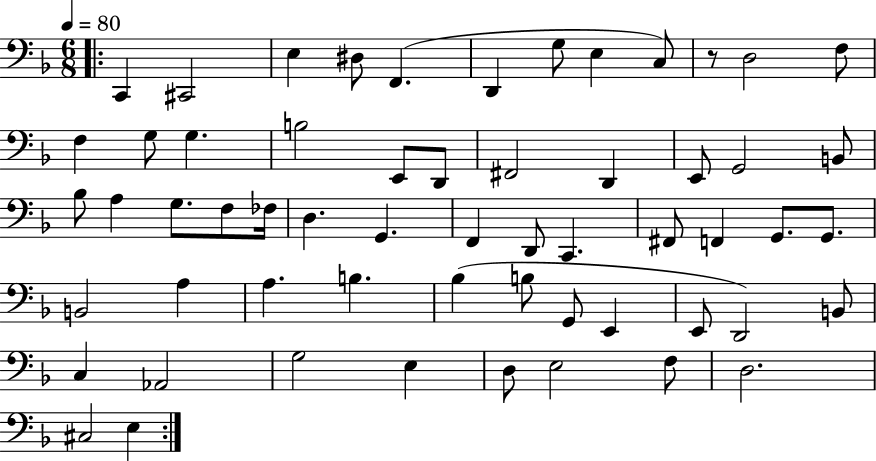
{
  \clef bass
  \numericTimeSignature
  \time 6/8
  \key f \major
  \tempo 4 = 80
  \repeat volta 2 { \bar ".|:" c,4 cis,2 | e4 dis8 f,4.( | d,4 g8 e4 c8) | r8 d2 f8 | \break f4 g8 g4. | b2 e,8 d,8 | fis,2 d,4 | e,8 g,2 b,8 | \break bes8 a4 g8. f8 fes16 | d4. g,4. | f,4 d,8 c,4. | fis,8 f,4 g,8. g,8. | \break b,2 a4 | a4. b4. | bes4( b8 g,8 e,4 | e,8 d,2) b,8 | \break c4 aes,2 | g2 e4 | d8 e2 f8 | d2. | \break cis2 e4 | }
}